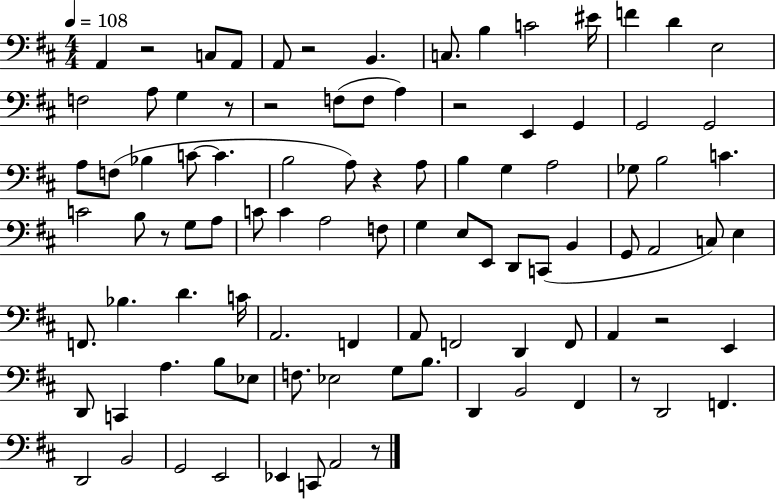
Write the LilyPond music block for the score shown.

{
  \clef bass
  \numericTimeSignature
  \time 4/4
  \key d \major
  \tempo 4 = 108
  a,4 r2 c8 a,8 | a,8 r2 b,4. | c8. b4 c'2 eis'16 | f'4 d'4 e2 | \break f2 a8 g4 r8 | r2 f8( f8 a4) | r2 e,4 g,4 | g,2 g,2 | \break a8 f8( bes4 c'8~ c'4. | b2 a8) r4 a8 | b4 g4 a2 | ges8 b2 c'4. | \break c'2 b8 r8 g8 a8 | c'8 c'4 a2 f8 | g4 e8 e,8 d,8 c,8( b,4 | g,8 a,2 c8) e4 | \break f,8. bes4. d'4. c'16 | a,2. f,4 | a,8 f,2 d,4 f,8 | a,4 r2 e,4 | \break d,8 c,4 a4. b8 ees8 | f8. ees2 g8 b8. | d,4 b,2 fis,4 | r8 d,2 f,4. | \break d,2 b,2 | g,2 e,2 | ees,4 c,8 a,2 r8 | \bar "|."
}